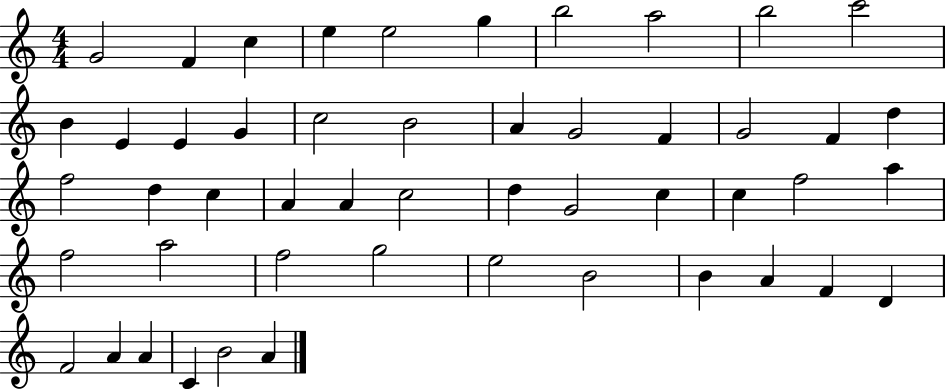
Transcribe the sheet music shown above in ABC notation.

X:1
T:
M:4/4
L:1/8
K:C
G4 F2 c2 | e2 e4 g2 | b4 a4 | b4 c'4 |
B2 E2 E2 G2 | c4 B4 | A2 G4 F2 | G4 F2 d2 |
f4 d2 c2 | A2 A2 c4 | d2 G4 c2 | c2 f4 a2 |
f4 a4 | f4 g4 | e4 B4 | B2 A2 F2 D2 |
F4 A2 A2 | C2 B4 A2 |]